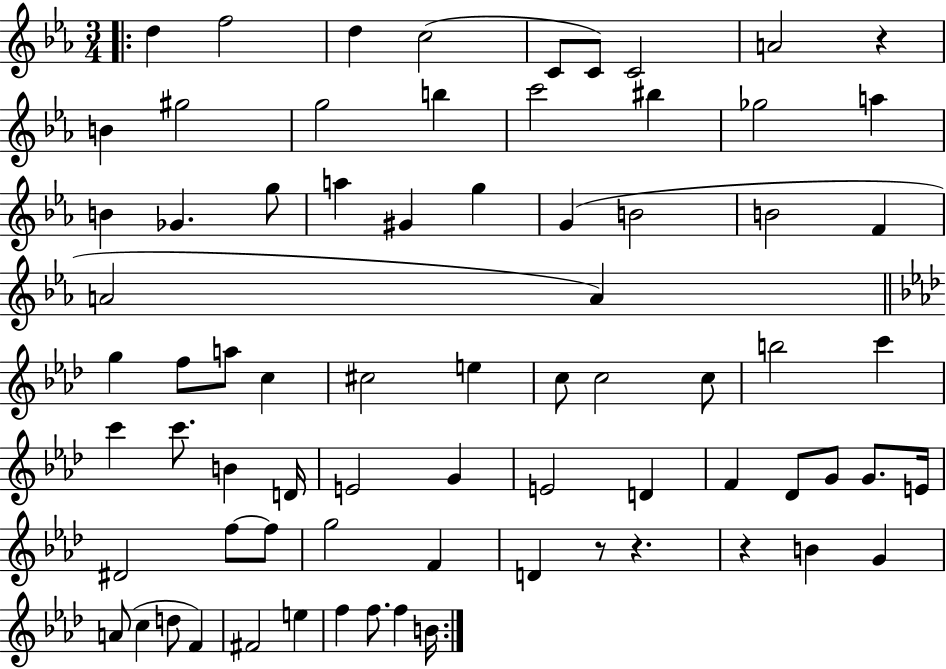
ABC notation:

X:1
T:
M:3/4
L:1/8
K:Eb
|: d2 f4 | d2 (c4 | C C) C4 | =A4 z2 |
=B2 ^g4 | g4 =b2 | c'4 ^b2 | _g4 =a2 |
=B2 _G3 =g | =a2 ^G2 =g2 | (G2 =B4 | =B4 F2 |
=A4 =A2) ||
K:Ab
g2 f =a c2 | ^c4 =e2 | c c4 c | =b4 c'2 |
c'2 c'3/2 =B2 =D/2 | =E4 G2 | =E4 =D2 | F2 D G G3/2 =E/2 |
^D4 f- f | g4 F2 | =D2 z z3 | z2 =B2 G2 |
(=A c2 =d F2) | ^F4 =e2 | f2 f3/2 f2 =B/2 :|